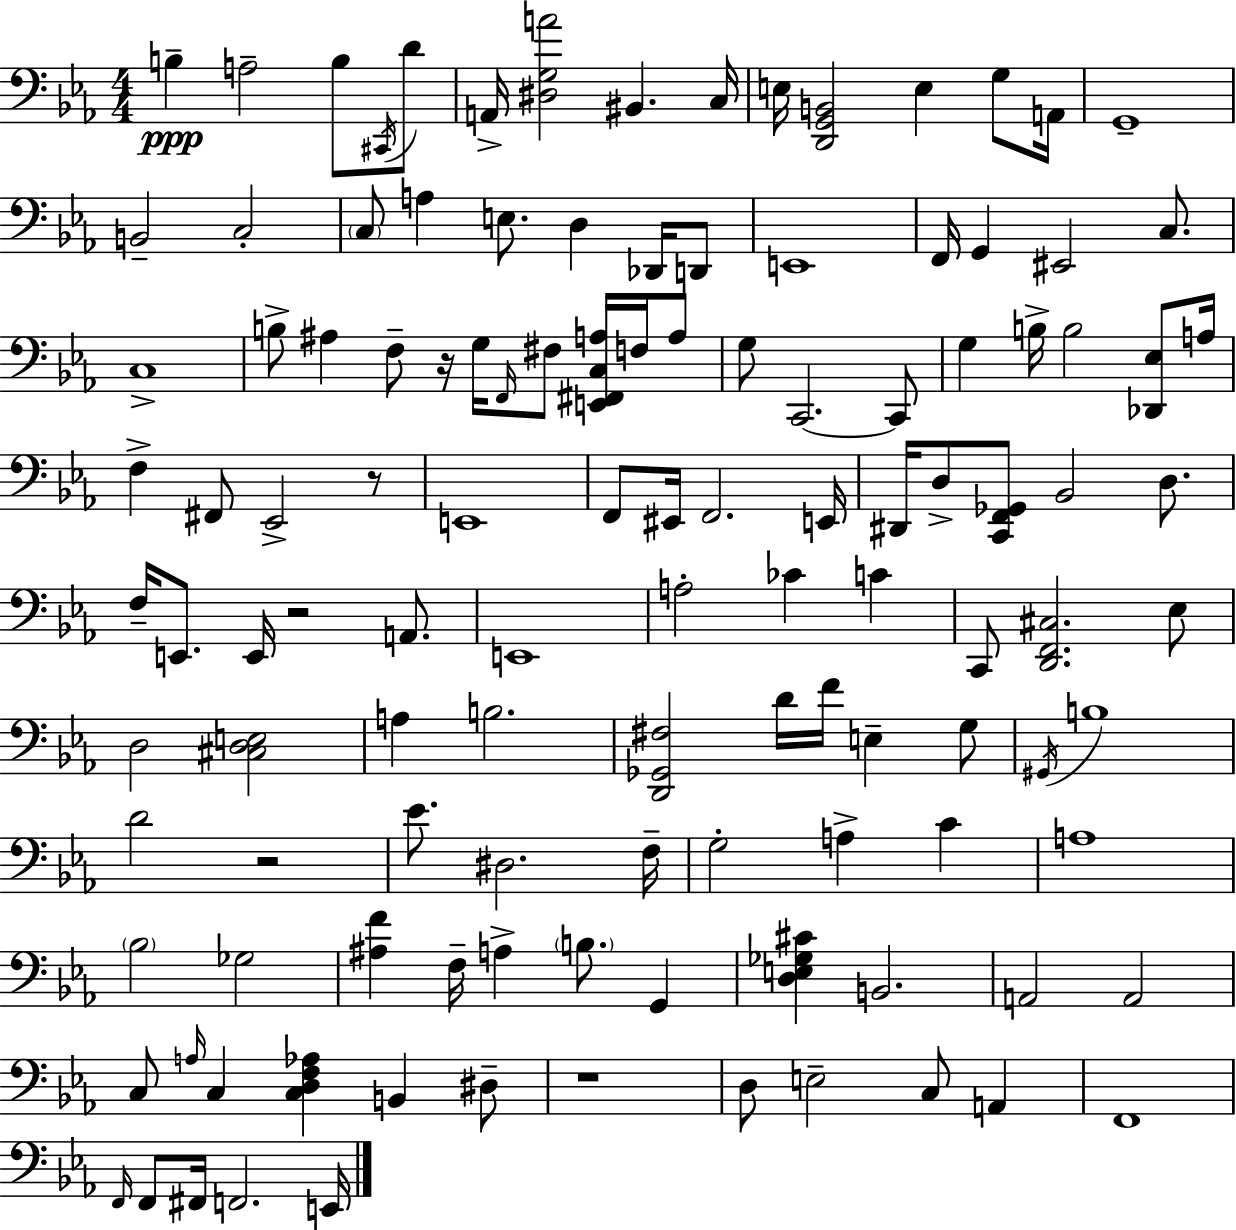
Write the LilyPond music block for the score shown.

{
  \clef bass
  \numericTimeSignature
  \time 4/4
  \key c \minor
  b4--\ppp a2-- b8 \acciaccatura { cis,16 } d'8 | a,16-> <dis g a'>2 bis,4. c16 | e16 <d, g, b,>2 e4 g8 a,16 | g,1-- | \break b,2-- c2-. | \parenthesize c8 a4 e8. d4 des,16 d,8 | e,1 | f,16 g,4 eis,2 c8. | \break c1-> | b8-> ais4 f8-- r16 g16 \grace { f,16 } fis8 <e, fis, c a>16 f16 a8 | g8 c,2.~ c,8 | g4 b16-> b2 <des, ees>8 a16 | \break f4-> fis,8 ees,2-> r8 | e,1 | f,8 eis,16 f,2. e,16 | dis,16 d8-> <c, f, ges,>8 bes,2 d8. | \break f16-- e,8. e,16 r2 a,8. | e,1 | a2-. ces'4 c'4 | c,8 <d, f, cis>2. ees8 | \break d2 <cis d e>2 | a4 b2. | <d, ges, fis>2 d'16 f'16 e4-- g8 | \acciaccatura { gis,16 } b1 | \break d'2 r2 | ees'8. dis2. f16-- | g2-. a4-> c'4 | a1 | \break \parenthesize bes2 ges2 | <ais f'>4 f16-- a4-> \parenthesize b8. g,4 | <d e ges cis'>4 b,2. | a,2 a,2 | \break c8 \grace { a16 } c4 <c d f aes>4 b,4 dis8-- | r1 | d8 e2-- c8 a,4 | f,1 | \break \grace { f,16 } f,8 fis,16 f,2. e,16 | \bar "|."
}